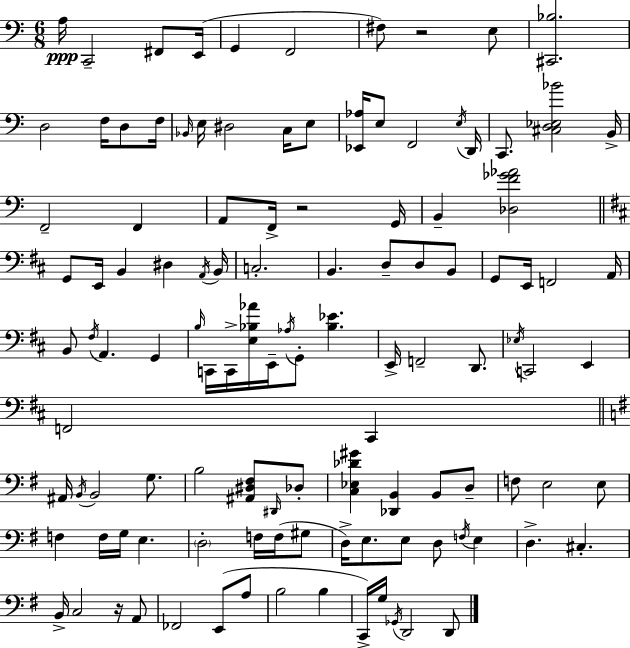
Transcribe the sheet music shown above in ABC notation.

X:1
T:
M:6/8
L:1/8
K:C clef=bass
!ppp!A,/2 !tenuto!C,,4 ^F,, (E,,/2 | G,,2 F,,4 | ^F,) z4 E, | [^C,,_B,]6 |
D,4 F,/2 D, F,/2 | {_B,,/2} E,/2 ^D,4 C,/2 E, | [_E,,_A,]/2 =E, F,,4 {/=E,/2} D,,/2 | C,,3/2 [^C,D,_E,_B]4 !accent!=B,,/2 |
!tenuto!F,,4 F,,2 | A,, !accent!F,,/2 z4 G,,/2 | !tenuto!B,,2 [_D,F_G_A]4 ||
K:D clef=bass
G,, E,,/2 B,,2 ^D,2 {/A,,/2} B,,/2 | .=C,6 | B,,3 !tenuto!D, D, B,, | G,, E,,/2 =F,,4 A,,/2 |
B,, {/F,/2} A,,3 G,,2 | {B,/2} =C,,/2 !accent!=C,,/2 [E,_B,_A]/2 !tenuto!E,,/2 {/_A,/2} .G,, [_B,_E]3 | !accent!E,,/2 !tenuto!=F,,4 D,,3/2 | {/_E,/2} =C,,4 =E,,2 |
=F,,4 C,,2 ||
K:G clef=bass
^A,,/2 {/B,,/2} B,,4 G,3/2 | B,4 [^A,,^D,F,] {^D,,/2} ._D, | [C,_E,_D^G]2 [_D,,B,,]2 B,, !tenuto!=D, | =F, E,4 E, |
=F,2 =F,/2 G,/2 E,3 | .D,4 =F,/2 (=F,/2 ^G, | !accent!D,/2) E,3/2 E, D, {/=F,/2} E,2 | !accent!D,3 .^C,3 |
!accent!B,,/2 C,4 z/2 A,, | _F,,4 (E,, A, | B,4 B,2 | !accent!C,,/2) G,/2 {/_G,,/2} D,,4 D,, |]